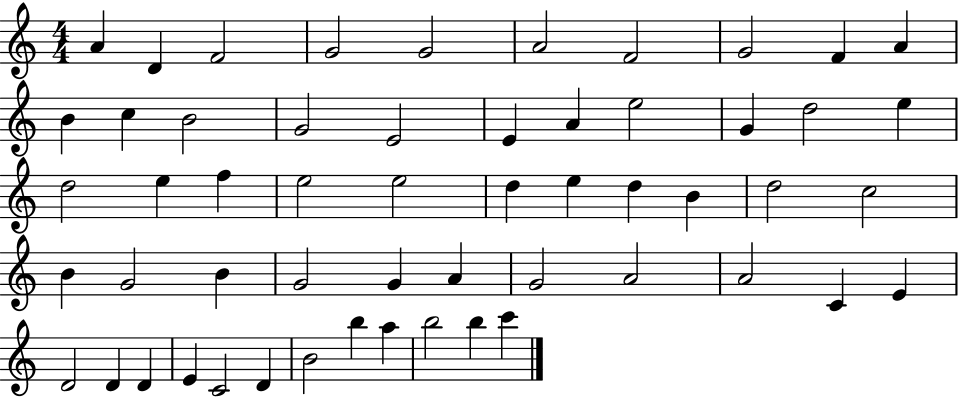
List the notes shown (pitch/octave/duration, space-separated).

A4/q D4/q F4/h G4/h G4/h A4/h F4/h G4/h F4/q A4/q B4/q C5/q B4/h G4/h E4/h E4/q A4/q E5/h G4/q D5/h E5/q D5/h E5/q F5/q E5/h E5/h D5/q E5/q D5/q B4/q D5/h C5/h B4/q G4/h B4/q G4/h G4/q A4/q G4/h A4/h A4/h C4/q E4/q D4/h D4/q D4/q E4/q C4/h D4/q B4/h B5/q A5/q B5/h B5/q C6/q